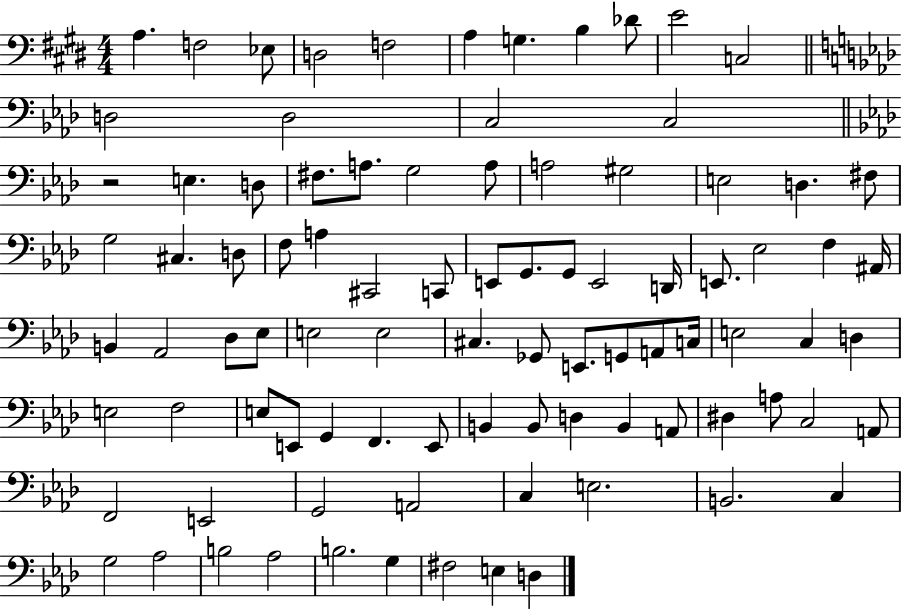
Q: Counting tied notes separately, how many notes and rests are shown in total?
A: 91